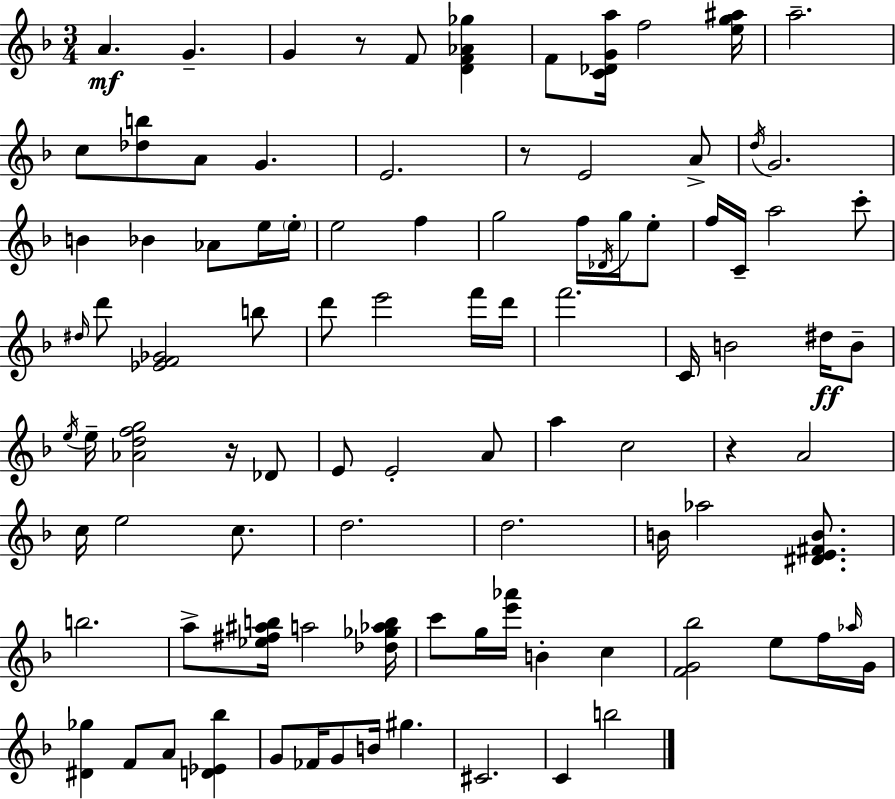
{
  \clef treble
  \numericTimeSignature
  \time 3/4
  \key d \minor
  a'4.\mf g'4.-- | g'4 r8 f'8 <d' f' aes' ges''>4 | f'8 <c' des' g' a''>16 f''2 <e'' g'' ais''>16 | a''2.-- | \break c''8 <des'' b''>8 a'8 g'4. | e'2. | r8 e'2 a'8-> | \acciaccatura { d''16 } g'2. | \break b'4 bes'4 aes'8 e''16 \parenthesize e''16-. | e''2 f''4 | g''2 f''16 \acciaccatura { des'16 } g''16 e''8-. | f''16 c'16-- a''2 c'''8-. | \break \grace { dis''16 } d'''8 <ees' f' ges'>2 b''8 | d'''8 e'''2 f'''16 d'''16 | f'''2. | c'16 b'2 dis''16\ff b'8-- | \break \acciaccatura { e''16 } e''16-- <aes' d'' f'' g''>2 r16 des'8 | e'8 e'2-. a'8 | a''4 c''2 | r4 a'2 | \break c''16 e''2 c''8. | d''2. | d''2. | b'16 aes''2 <dis' e' fis' b'>8. | \break b''2. | a''8-> <ees'' fis'' ais'' b''>16 a''2 <des'' ges'' aes'' b''>16 | c'''8 g''16 <e''' aes'''>16 b'4-. c''4 | <f' g' bes''>2 e''8 f''16 \grace { aes''16 } g'16 | \break <dis' ges''>4 f'8 a'8 <d' ees' bes''>4 | g'8 fes'16 g'8 b'16 gis''4. | cis'2. | c'4 b''2 | \break \bar "|."
}